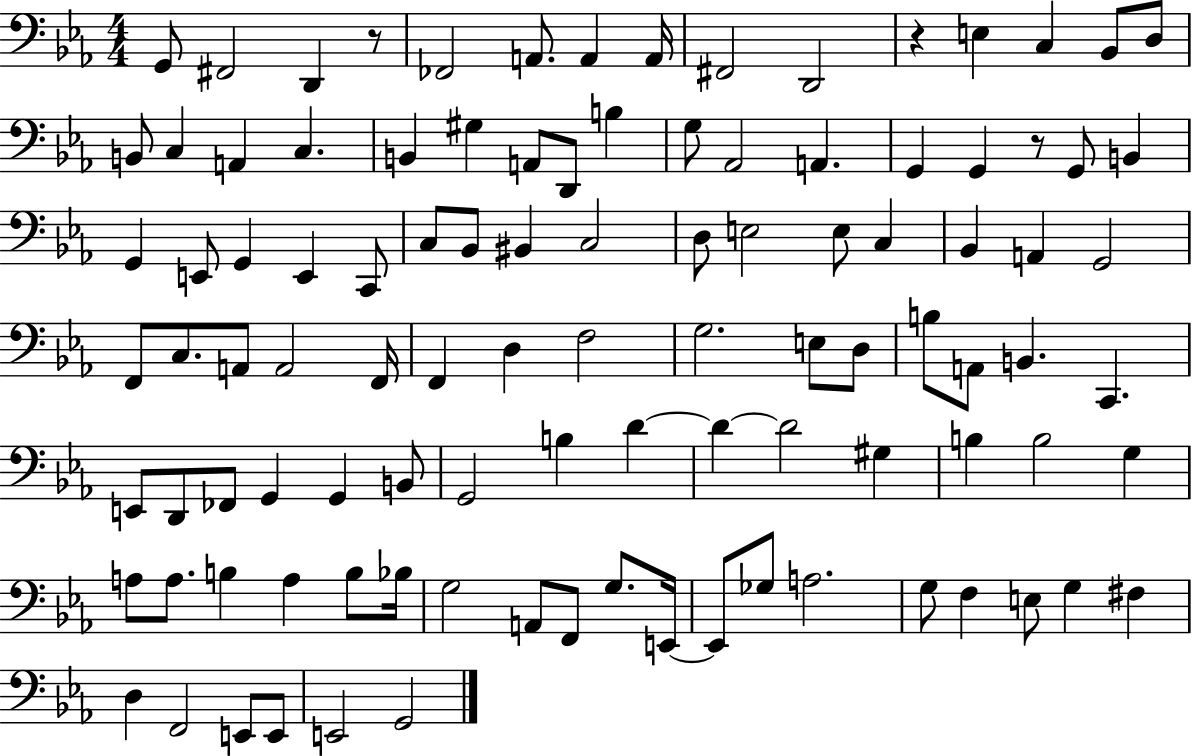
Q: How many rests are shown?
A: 3